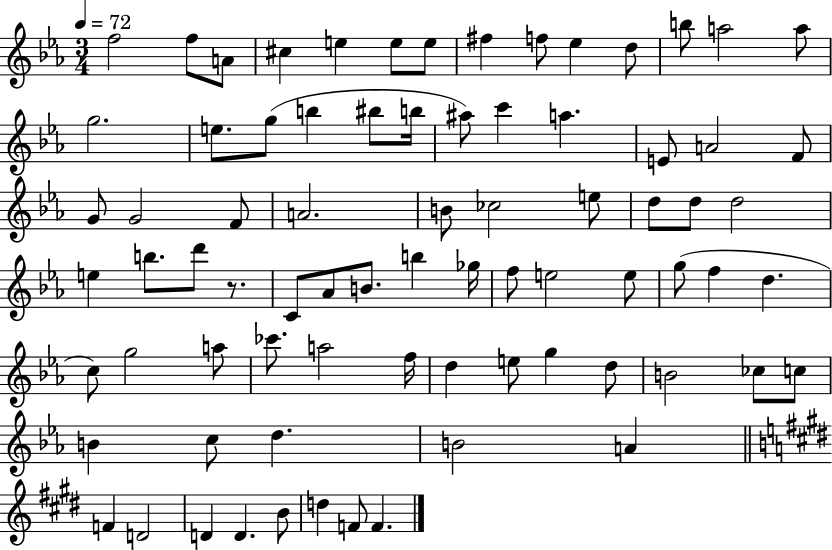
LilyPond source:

{
  \clef treble
  \numericTimeSignature
  \time 3/4
  \key ees \major
  \tempo 4 = 72
  f''2 f''8 a'8 | cis''4 e''4 e''8 e''8 | fis''4 f''8 ees''4 d''8 | b''8 a''2 a''8 | \break g''2. | e''8. g''8( b''4 bis''8 b''16 | ais''8) c'''4 a''4. | e'8 a'2 f'8 | \break g'8 g'2 f'8 | a'2. | b'8 ces''2 e''8 | d''8 d''8 d''2 | \break e''4 b''8. d'''8 r8. | c'8 aes'8 b'8. b''4 ges''16 | f''8 e''2 e''8 | g''8( f''4 d''4. | \break c''8) g''2 a''8 | ces'''8. a''2 f''16 | d''4 e''8 g''4 d''8 | b'2 ces''8 c''8 | \break b'4 c''8 d''4. | b'2 a'4 | \bar "||" \break \key e \major f'4 d'2 | d'4 d'4. b'8 | d''4 f'8 f'4. | \bar "|."
}